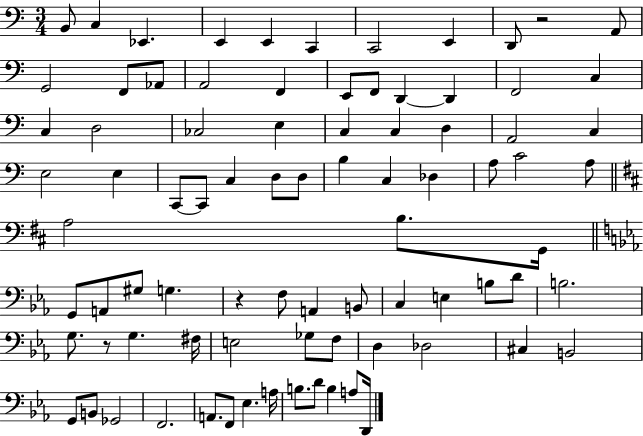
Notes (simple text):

B2/e C3/q Eb2/q. E2/q E2/q C2/q C2/h E2/q D2/e R/h A2/e G2/h F2/e Ab2/e A2/h F2/q E2/e F2/e D2/q D2/q F2/h C3/q C3/q D3/h Cb3/h E3/q C3/q C3/q D3/q A2/h C3/q E3/h E3/q C2/e C2/e C3/q D3/e D3/e B3/q C3/q Db3/q A3/e C4/h A3/e A3/h B3/e. G2/s G2/e A2/e G#3/e G3/q. R/q F3/e A2/q B2/e C3/q E3/q B3/e D4/e B3/h. G3/e. R/e G3/q. F#3/s E3/h Gb3/e F3/e D3/q Db3/h C#3/q B2/h G2/e B2/e Gb2/h F2/h. A2/e. F2/e Eb3/q. A3/s B3/e. D4/e B3/q A3/e D2/s